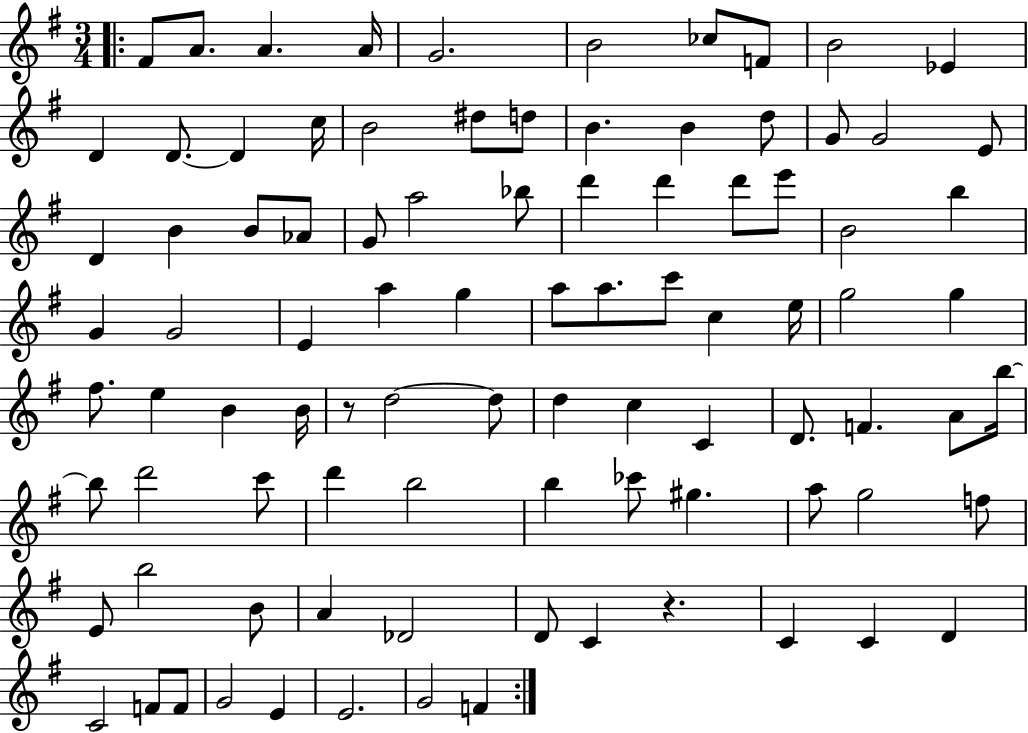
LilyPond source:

{
  \clef treble
  \numericTimeSignature
  \time 3/4
  \key g \major
  \repeat volta 2 { \bar ".|:" fis'8 a'8. a'4. a'16 | g'2. | b'2 ces''8 f'8 | b'2 ees'4 | \break d'4 d'8.~ d'4 c''16 | b'2 dis''8 d''8 | b'4. b'4 d''8 | g'8 g'2 e'8 | \break d'4 b'4 b'8 aes'8 | g'8 a''2 bes''8 | d'''4 d'''4 d'''8 e'''8 | b'2 b''4 | \break g'4 g'2 | e'4 a''4 g''4 | a''8 a''8. c'''8 c''4 e''16 | g''2 g''4 | \break fis''8. e''4 b'4 b'16 | r8 d''2~ d''8 | d''4 c''4 c'4 | d'8. f'4. a'8 b''16~ | \break b''8 d'''2 c'''8 | d'''4 b''2 | b''4 ces'''8 gis''4. | a''8 g''2 f''8 | \break e'8 b''2 b'8 | a'4 des'2 | d'8 c'4 r4. | c'4 c'4 d'4 | \break c'2 f'8 f'8 | g'2 e'4 | e'2. | g'2 f'4 | \break }
}